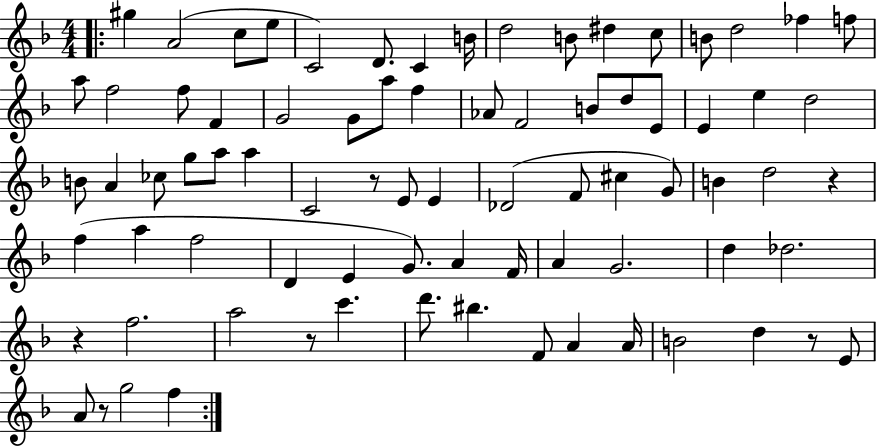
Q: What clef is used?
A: treble